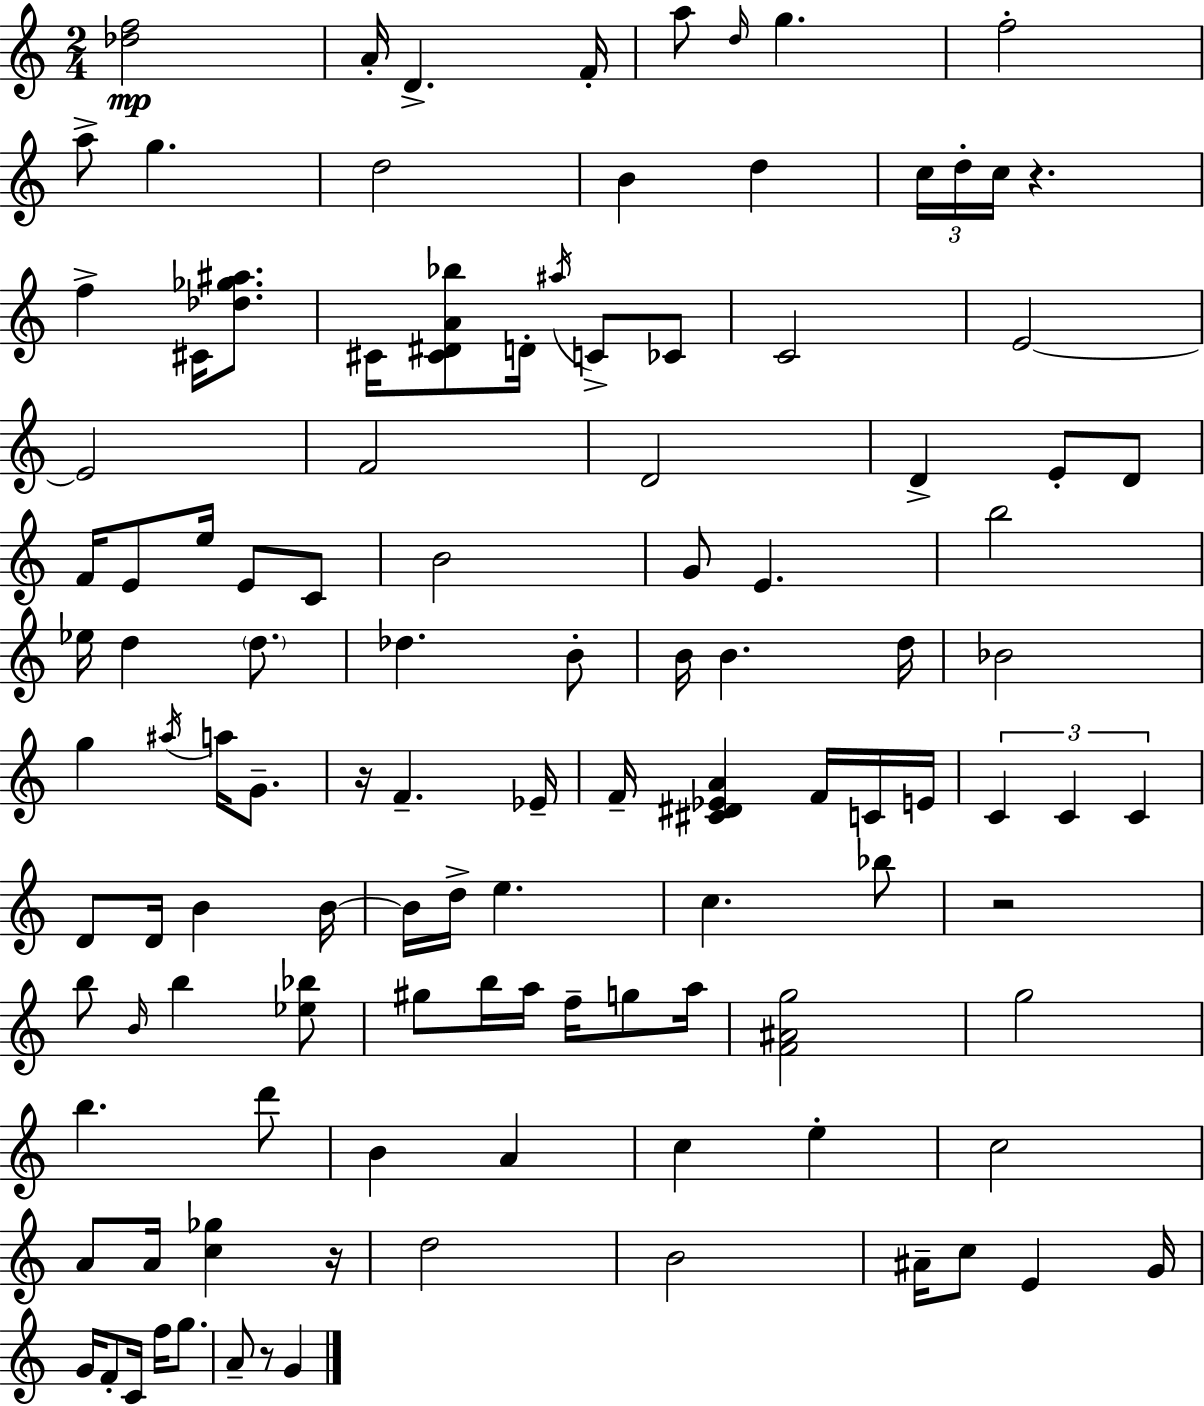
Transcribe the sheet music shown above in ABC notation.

X:1
T:
M:2/4
L:1/8
K:Am
!mp![_df]4 | .A/2 !accent!D3 .F/2 | a {d/2} g3 | .f4 |
!accent!a g3 | d4 | B2 d2 | (3c/2 .d/2 c/2 z3 |
!accent!f2 ^C/2 [_d_g^a]3/2 | ^C/2 [^C^DA_b] .=D/2 {/^a/2} !accent!=C _C | C4 | E4- |
E4 | F4 | D4 | !accent!D2 .E D |
F/2 E e/2 E C | B4 | G E3 | b4 |
_e/2 d2 d3/2 | _d3 .B | B/2 B3 d/2 | _B4 |
g2 {/^a/2} =a/2 !tenuto!G3/2 | z/2 !tenuto!F3 !tenuto!_E/2 | !tenuto!F/2 [^C^D_EA]2 F/2 =C/2 =E/2 | (3C2 C2 C2 |
D D/2 B2 B/2- | B/2 !accent!d/2 e3 | c3 _b | z4 |
b {B/2} b2 [_e_b] | ^g b/2 a/2 !tenuto!f/2 =g a/2 | [F^Ag]4 | g4 |
b3 d' | B2 A2 | c2 .e2 | c4 |
A A/2 [c_g]2 z/2 | d4 | B4 | !tenuto!^A/2 c E2 G/2 |
G/2 .F C/2 f/2 g3/2 | !tenuto!A z G2 |]